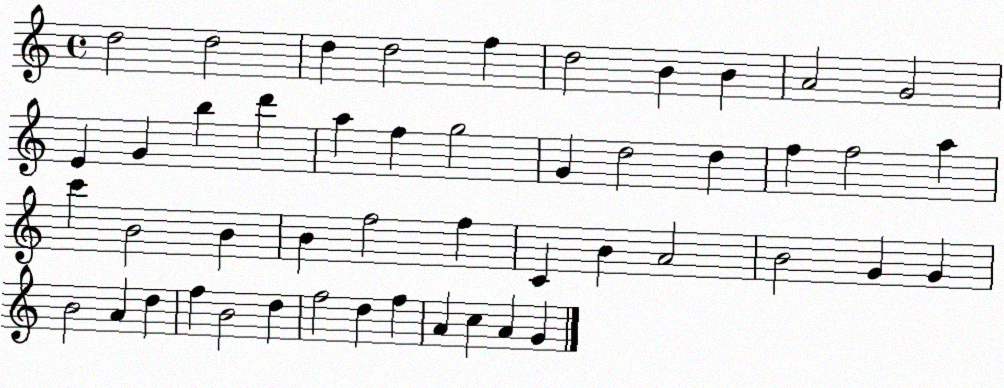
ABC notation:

X:1
T:
M:C
L:1/8
K:C
d4 d4 | d2 d4 f2 | d4 B2 B2 | A4 G4 |
E2 G2 b2 d'2 | a2 f2 g4 | G2 d4 d2 | f2 f4 a2 |
c'2 B4 B2 | B2 f4 f2 | C2 B2 A4 | B4 G2 G2 |
B4 A2 d2 | f2 B4 d2 | f4 d2 f2 | A2 c2 A2 G2 |]